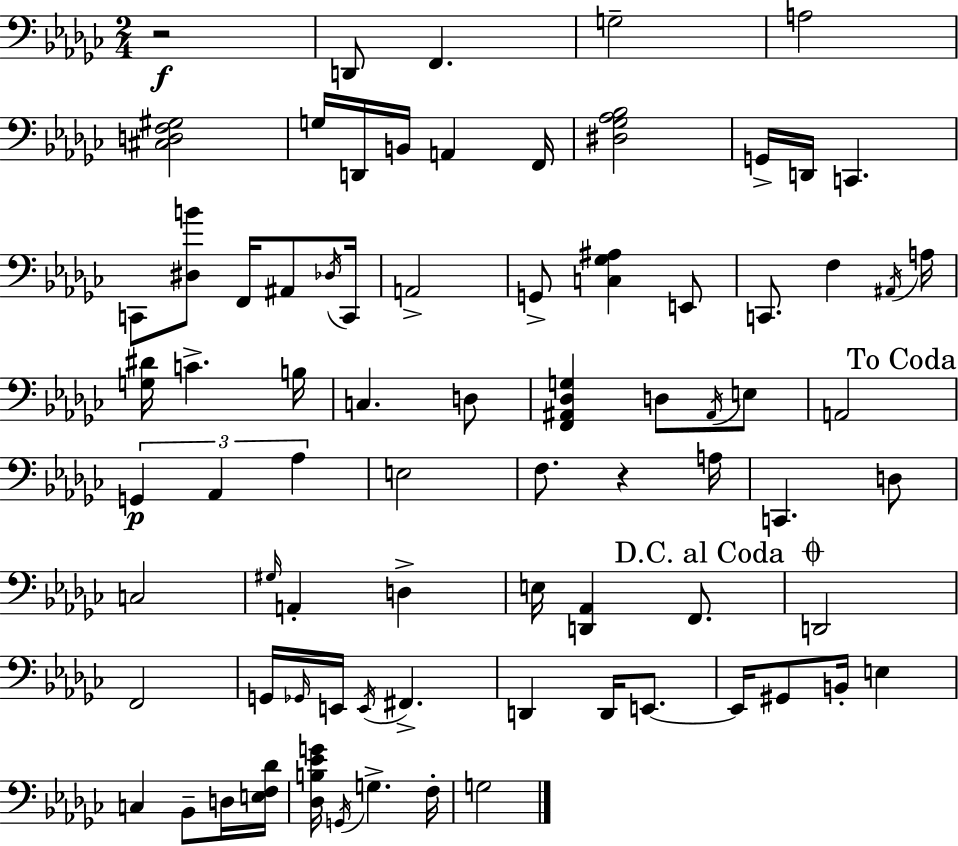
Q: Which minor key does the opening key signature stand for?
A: Eb minor